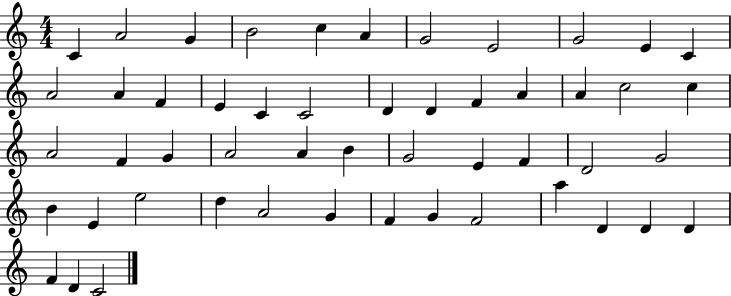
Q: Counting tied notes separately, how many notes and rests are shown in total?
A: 51